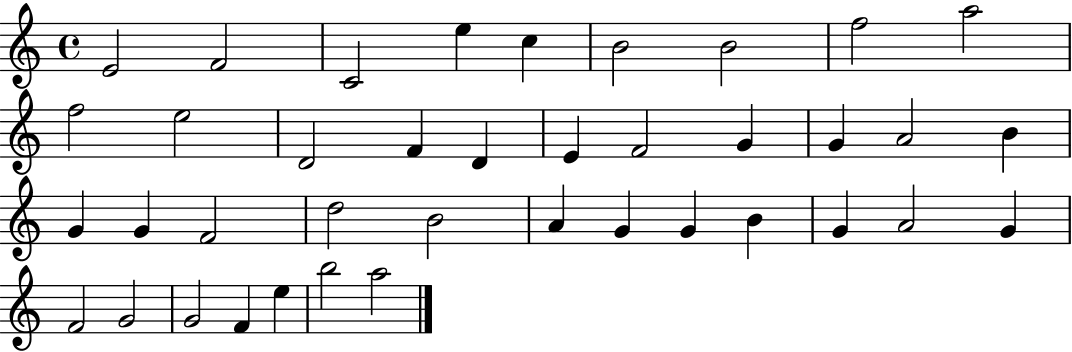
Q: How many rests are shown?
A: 0